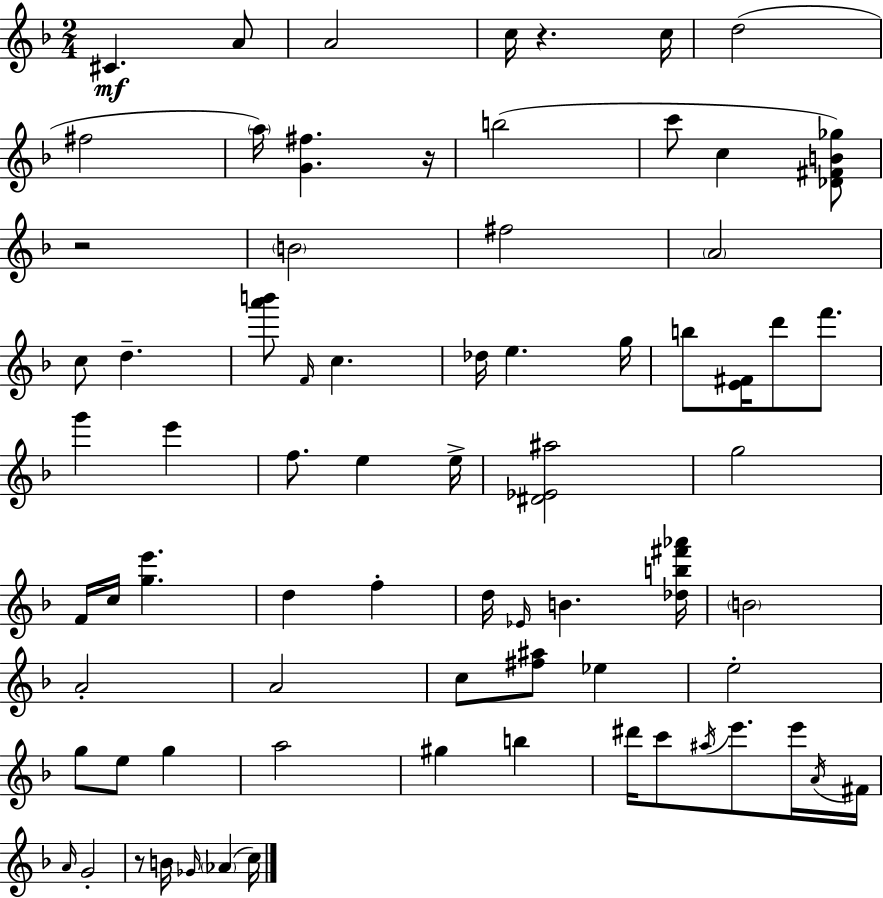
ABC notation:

X:1
T:
M:2/4
L:1/8
K:F
!mf!^C3 A | A4 | c/2 z3 c/2 | (d4 |
^f4 | a/2) [G^f]3 z/2 | (=b4 | c' c2 [_D^F=B_g]) |
z4 | =B4 | ^f4 | A4 |
c !tenuto!d3 | [a'=b'] {F/2} c3 | _d/2 e3 g/2 | =b [E^F]/2 d' =f'3/2 |
g'2 e'2 | f3/2 e2 !accent!e/2 | [^D_E^a]4 | g4 |
F/2 c/2 [ge']3 | d2 .f2 | d/2 {_E/2} =B3 [_d=b^f'_a']/2 | =B4 |
.A4 | A4 | c [^f^a] _e2 | .e4 |
g e g2 | a4 | ^g2 =b2 | ^d'/2 c' {/^a/2} e'3/2 e'/2 {/=A/2} ^F/2 |
{A/2} .G4 | z =B/2 {_G/2} (_A2 c/2) |]